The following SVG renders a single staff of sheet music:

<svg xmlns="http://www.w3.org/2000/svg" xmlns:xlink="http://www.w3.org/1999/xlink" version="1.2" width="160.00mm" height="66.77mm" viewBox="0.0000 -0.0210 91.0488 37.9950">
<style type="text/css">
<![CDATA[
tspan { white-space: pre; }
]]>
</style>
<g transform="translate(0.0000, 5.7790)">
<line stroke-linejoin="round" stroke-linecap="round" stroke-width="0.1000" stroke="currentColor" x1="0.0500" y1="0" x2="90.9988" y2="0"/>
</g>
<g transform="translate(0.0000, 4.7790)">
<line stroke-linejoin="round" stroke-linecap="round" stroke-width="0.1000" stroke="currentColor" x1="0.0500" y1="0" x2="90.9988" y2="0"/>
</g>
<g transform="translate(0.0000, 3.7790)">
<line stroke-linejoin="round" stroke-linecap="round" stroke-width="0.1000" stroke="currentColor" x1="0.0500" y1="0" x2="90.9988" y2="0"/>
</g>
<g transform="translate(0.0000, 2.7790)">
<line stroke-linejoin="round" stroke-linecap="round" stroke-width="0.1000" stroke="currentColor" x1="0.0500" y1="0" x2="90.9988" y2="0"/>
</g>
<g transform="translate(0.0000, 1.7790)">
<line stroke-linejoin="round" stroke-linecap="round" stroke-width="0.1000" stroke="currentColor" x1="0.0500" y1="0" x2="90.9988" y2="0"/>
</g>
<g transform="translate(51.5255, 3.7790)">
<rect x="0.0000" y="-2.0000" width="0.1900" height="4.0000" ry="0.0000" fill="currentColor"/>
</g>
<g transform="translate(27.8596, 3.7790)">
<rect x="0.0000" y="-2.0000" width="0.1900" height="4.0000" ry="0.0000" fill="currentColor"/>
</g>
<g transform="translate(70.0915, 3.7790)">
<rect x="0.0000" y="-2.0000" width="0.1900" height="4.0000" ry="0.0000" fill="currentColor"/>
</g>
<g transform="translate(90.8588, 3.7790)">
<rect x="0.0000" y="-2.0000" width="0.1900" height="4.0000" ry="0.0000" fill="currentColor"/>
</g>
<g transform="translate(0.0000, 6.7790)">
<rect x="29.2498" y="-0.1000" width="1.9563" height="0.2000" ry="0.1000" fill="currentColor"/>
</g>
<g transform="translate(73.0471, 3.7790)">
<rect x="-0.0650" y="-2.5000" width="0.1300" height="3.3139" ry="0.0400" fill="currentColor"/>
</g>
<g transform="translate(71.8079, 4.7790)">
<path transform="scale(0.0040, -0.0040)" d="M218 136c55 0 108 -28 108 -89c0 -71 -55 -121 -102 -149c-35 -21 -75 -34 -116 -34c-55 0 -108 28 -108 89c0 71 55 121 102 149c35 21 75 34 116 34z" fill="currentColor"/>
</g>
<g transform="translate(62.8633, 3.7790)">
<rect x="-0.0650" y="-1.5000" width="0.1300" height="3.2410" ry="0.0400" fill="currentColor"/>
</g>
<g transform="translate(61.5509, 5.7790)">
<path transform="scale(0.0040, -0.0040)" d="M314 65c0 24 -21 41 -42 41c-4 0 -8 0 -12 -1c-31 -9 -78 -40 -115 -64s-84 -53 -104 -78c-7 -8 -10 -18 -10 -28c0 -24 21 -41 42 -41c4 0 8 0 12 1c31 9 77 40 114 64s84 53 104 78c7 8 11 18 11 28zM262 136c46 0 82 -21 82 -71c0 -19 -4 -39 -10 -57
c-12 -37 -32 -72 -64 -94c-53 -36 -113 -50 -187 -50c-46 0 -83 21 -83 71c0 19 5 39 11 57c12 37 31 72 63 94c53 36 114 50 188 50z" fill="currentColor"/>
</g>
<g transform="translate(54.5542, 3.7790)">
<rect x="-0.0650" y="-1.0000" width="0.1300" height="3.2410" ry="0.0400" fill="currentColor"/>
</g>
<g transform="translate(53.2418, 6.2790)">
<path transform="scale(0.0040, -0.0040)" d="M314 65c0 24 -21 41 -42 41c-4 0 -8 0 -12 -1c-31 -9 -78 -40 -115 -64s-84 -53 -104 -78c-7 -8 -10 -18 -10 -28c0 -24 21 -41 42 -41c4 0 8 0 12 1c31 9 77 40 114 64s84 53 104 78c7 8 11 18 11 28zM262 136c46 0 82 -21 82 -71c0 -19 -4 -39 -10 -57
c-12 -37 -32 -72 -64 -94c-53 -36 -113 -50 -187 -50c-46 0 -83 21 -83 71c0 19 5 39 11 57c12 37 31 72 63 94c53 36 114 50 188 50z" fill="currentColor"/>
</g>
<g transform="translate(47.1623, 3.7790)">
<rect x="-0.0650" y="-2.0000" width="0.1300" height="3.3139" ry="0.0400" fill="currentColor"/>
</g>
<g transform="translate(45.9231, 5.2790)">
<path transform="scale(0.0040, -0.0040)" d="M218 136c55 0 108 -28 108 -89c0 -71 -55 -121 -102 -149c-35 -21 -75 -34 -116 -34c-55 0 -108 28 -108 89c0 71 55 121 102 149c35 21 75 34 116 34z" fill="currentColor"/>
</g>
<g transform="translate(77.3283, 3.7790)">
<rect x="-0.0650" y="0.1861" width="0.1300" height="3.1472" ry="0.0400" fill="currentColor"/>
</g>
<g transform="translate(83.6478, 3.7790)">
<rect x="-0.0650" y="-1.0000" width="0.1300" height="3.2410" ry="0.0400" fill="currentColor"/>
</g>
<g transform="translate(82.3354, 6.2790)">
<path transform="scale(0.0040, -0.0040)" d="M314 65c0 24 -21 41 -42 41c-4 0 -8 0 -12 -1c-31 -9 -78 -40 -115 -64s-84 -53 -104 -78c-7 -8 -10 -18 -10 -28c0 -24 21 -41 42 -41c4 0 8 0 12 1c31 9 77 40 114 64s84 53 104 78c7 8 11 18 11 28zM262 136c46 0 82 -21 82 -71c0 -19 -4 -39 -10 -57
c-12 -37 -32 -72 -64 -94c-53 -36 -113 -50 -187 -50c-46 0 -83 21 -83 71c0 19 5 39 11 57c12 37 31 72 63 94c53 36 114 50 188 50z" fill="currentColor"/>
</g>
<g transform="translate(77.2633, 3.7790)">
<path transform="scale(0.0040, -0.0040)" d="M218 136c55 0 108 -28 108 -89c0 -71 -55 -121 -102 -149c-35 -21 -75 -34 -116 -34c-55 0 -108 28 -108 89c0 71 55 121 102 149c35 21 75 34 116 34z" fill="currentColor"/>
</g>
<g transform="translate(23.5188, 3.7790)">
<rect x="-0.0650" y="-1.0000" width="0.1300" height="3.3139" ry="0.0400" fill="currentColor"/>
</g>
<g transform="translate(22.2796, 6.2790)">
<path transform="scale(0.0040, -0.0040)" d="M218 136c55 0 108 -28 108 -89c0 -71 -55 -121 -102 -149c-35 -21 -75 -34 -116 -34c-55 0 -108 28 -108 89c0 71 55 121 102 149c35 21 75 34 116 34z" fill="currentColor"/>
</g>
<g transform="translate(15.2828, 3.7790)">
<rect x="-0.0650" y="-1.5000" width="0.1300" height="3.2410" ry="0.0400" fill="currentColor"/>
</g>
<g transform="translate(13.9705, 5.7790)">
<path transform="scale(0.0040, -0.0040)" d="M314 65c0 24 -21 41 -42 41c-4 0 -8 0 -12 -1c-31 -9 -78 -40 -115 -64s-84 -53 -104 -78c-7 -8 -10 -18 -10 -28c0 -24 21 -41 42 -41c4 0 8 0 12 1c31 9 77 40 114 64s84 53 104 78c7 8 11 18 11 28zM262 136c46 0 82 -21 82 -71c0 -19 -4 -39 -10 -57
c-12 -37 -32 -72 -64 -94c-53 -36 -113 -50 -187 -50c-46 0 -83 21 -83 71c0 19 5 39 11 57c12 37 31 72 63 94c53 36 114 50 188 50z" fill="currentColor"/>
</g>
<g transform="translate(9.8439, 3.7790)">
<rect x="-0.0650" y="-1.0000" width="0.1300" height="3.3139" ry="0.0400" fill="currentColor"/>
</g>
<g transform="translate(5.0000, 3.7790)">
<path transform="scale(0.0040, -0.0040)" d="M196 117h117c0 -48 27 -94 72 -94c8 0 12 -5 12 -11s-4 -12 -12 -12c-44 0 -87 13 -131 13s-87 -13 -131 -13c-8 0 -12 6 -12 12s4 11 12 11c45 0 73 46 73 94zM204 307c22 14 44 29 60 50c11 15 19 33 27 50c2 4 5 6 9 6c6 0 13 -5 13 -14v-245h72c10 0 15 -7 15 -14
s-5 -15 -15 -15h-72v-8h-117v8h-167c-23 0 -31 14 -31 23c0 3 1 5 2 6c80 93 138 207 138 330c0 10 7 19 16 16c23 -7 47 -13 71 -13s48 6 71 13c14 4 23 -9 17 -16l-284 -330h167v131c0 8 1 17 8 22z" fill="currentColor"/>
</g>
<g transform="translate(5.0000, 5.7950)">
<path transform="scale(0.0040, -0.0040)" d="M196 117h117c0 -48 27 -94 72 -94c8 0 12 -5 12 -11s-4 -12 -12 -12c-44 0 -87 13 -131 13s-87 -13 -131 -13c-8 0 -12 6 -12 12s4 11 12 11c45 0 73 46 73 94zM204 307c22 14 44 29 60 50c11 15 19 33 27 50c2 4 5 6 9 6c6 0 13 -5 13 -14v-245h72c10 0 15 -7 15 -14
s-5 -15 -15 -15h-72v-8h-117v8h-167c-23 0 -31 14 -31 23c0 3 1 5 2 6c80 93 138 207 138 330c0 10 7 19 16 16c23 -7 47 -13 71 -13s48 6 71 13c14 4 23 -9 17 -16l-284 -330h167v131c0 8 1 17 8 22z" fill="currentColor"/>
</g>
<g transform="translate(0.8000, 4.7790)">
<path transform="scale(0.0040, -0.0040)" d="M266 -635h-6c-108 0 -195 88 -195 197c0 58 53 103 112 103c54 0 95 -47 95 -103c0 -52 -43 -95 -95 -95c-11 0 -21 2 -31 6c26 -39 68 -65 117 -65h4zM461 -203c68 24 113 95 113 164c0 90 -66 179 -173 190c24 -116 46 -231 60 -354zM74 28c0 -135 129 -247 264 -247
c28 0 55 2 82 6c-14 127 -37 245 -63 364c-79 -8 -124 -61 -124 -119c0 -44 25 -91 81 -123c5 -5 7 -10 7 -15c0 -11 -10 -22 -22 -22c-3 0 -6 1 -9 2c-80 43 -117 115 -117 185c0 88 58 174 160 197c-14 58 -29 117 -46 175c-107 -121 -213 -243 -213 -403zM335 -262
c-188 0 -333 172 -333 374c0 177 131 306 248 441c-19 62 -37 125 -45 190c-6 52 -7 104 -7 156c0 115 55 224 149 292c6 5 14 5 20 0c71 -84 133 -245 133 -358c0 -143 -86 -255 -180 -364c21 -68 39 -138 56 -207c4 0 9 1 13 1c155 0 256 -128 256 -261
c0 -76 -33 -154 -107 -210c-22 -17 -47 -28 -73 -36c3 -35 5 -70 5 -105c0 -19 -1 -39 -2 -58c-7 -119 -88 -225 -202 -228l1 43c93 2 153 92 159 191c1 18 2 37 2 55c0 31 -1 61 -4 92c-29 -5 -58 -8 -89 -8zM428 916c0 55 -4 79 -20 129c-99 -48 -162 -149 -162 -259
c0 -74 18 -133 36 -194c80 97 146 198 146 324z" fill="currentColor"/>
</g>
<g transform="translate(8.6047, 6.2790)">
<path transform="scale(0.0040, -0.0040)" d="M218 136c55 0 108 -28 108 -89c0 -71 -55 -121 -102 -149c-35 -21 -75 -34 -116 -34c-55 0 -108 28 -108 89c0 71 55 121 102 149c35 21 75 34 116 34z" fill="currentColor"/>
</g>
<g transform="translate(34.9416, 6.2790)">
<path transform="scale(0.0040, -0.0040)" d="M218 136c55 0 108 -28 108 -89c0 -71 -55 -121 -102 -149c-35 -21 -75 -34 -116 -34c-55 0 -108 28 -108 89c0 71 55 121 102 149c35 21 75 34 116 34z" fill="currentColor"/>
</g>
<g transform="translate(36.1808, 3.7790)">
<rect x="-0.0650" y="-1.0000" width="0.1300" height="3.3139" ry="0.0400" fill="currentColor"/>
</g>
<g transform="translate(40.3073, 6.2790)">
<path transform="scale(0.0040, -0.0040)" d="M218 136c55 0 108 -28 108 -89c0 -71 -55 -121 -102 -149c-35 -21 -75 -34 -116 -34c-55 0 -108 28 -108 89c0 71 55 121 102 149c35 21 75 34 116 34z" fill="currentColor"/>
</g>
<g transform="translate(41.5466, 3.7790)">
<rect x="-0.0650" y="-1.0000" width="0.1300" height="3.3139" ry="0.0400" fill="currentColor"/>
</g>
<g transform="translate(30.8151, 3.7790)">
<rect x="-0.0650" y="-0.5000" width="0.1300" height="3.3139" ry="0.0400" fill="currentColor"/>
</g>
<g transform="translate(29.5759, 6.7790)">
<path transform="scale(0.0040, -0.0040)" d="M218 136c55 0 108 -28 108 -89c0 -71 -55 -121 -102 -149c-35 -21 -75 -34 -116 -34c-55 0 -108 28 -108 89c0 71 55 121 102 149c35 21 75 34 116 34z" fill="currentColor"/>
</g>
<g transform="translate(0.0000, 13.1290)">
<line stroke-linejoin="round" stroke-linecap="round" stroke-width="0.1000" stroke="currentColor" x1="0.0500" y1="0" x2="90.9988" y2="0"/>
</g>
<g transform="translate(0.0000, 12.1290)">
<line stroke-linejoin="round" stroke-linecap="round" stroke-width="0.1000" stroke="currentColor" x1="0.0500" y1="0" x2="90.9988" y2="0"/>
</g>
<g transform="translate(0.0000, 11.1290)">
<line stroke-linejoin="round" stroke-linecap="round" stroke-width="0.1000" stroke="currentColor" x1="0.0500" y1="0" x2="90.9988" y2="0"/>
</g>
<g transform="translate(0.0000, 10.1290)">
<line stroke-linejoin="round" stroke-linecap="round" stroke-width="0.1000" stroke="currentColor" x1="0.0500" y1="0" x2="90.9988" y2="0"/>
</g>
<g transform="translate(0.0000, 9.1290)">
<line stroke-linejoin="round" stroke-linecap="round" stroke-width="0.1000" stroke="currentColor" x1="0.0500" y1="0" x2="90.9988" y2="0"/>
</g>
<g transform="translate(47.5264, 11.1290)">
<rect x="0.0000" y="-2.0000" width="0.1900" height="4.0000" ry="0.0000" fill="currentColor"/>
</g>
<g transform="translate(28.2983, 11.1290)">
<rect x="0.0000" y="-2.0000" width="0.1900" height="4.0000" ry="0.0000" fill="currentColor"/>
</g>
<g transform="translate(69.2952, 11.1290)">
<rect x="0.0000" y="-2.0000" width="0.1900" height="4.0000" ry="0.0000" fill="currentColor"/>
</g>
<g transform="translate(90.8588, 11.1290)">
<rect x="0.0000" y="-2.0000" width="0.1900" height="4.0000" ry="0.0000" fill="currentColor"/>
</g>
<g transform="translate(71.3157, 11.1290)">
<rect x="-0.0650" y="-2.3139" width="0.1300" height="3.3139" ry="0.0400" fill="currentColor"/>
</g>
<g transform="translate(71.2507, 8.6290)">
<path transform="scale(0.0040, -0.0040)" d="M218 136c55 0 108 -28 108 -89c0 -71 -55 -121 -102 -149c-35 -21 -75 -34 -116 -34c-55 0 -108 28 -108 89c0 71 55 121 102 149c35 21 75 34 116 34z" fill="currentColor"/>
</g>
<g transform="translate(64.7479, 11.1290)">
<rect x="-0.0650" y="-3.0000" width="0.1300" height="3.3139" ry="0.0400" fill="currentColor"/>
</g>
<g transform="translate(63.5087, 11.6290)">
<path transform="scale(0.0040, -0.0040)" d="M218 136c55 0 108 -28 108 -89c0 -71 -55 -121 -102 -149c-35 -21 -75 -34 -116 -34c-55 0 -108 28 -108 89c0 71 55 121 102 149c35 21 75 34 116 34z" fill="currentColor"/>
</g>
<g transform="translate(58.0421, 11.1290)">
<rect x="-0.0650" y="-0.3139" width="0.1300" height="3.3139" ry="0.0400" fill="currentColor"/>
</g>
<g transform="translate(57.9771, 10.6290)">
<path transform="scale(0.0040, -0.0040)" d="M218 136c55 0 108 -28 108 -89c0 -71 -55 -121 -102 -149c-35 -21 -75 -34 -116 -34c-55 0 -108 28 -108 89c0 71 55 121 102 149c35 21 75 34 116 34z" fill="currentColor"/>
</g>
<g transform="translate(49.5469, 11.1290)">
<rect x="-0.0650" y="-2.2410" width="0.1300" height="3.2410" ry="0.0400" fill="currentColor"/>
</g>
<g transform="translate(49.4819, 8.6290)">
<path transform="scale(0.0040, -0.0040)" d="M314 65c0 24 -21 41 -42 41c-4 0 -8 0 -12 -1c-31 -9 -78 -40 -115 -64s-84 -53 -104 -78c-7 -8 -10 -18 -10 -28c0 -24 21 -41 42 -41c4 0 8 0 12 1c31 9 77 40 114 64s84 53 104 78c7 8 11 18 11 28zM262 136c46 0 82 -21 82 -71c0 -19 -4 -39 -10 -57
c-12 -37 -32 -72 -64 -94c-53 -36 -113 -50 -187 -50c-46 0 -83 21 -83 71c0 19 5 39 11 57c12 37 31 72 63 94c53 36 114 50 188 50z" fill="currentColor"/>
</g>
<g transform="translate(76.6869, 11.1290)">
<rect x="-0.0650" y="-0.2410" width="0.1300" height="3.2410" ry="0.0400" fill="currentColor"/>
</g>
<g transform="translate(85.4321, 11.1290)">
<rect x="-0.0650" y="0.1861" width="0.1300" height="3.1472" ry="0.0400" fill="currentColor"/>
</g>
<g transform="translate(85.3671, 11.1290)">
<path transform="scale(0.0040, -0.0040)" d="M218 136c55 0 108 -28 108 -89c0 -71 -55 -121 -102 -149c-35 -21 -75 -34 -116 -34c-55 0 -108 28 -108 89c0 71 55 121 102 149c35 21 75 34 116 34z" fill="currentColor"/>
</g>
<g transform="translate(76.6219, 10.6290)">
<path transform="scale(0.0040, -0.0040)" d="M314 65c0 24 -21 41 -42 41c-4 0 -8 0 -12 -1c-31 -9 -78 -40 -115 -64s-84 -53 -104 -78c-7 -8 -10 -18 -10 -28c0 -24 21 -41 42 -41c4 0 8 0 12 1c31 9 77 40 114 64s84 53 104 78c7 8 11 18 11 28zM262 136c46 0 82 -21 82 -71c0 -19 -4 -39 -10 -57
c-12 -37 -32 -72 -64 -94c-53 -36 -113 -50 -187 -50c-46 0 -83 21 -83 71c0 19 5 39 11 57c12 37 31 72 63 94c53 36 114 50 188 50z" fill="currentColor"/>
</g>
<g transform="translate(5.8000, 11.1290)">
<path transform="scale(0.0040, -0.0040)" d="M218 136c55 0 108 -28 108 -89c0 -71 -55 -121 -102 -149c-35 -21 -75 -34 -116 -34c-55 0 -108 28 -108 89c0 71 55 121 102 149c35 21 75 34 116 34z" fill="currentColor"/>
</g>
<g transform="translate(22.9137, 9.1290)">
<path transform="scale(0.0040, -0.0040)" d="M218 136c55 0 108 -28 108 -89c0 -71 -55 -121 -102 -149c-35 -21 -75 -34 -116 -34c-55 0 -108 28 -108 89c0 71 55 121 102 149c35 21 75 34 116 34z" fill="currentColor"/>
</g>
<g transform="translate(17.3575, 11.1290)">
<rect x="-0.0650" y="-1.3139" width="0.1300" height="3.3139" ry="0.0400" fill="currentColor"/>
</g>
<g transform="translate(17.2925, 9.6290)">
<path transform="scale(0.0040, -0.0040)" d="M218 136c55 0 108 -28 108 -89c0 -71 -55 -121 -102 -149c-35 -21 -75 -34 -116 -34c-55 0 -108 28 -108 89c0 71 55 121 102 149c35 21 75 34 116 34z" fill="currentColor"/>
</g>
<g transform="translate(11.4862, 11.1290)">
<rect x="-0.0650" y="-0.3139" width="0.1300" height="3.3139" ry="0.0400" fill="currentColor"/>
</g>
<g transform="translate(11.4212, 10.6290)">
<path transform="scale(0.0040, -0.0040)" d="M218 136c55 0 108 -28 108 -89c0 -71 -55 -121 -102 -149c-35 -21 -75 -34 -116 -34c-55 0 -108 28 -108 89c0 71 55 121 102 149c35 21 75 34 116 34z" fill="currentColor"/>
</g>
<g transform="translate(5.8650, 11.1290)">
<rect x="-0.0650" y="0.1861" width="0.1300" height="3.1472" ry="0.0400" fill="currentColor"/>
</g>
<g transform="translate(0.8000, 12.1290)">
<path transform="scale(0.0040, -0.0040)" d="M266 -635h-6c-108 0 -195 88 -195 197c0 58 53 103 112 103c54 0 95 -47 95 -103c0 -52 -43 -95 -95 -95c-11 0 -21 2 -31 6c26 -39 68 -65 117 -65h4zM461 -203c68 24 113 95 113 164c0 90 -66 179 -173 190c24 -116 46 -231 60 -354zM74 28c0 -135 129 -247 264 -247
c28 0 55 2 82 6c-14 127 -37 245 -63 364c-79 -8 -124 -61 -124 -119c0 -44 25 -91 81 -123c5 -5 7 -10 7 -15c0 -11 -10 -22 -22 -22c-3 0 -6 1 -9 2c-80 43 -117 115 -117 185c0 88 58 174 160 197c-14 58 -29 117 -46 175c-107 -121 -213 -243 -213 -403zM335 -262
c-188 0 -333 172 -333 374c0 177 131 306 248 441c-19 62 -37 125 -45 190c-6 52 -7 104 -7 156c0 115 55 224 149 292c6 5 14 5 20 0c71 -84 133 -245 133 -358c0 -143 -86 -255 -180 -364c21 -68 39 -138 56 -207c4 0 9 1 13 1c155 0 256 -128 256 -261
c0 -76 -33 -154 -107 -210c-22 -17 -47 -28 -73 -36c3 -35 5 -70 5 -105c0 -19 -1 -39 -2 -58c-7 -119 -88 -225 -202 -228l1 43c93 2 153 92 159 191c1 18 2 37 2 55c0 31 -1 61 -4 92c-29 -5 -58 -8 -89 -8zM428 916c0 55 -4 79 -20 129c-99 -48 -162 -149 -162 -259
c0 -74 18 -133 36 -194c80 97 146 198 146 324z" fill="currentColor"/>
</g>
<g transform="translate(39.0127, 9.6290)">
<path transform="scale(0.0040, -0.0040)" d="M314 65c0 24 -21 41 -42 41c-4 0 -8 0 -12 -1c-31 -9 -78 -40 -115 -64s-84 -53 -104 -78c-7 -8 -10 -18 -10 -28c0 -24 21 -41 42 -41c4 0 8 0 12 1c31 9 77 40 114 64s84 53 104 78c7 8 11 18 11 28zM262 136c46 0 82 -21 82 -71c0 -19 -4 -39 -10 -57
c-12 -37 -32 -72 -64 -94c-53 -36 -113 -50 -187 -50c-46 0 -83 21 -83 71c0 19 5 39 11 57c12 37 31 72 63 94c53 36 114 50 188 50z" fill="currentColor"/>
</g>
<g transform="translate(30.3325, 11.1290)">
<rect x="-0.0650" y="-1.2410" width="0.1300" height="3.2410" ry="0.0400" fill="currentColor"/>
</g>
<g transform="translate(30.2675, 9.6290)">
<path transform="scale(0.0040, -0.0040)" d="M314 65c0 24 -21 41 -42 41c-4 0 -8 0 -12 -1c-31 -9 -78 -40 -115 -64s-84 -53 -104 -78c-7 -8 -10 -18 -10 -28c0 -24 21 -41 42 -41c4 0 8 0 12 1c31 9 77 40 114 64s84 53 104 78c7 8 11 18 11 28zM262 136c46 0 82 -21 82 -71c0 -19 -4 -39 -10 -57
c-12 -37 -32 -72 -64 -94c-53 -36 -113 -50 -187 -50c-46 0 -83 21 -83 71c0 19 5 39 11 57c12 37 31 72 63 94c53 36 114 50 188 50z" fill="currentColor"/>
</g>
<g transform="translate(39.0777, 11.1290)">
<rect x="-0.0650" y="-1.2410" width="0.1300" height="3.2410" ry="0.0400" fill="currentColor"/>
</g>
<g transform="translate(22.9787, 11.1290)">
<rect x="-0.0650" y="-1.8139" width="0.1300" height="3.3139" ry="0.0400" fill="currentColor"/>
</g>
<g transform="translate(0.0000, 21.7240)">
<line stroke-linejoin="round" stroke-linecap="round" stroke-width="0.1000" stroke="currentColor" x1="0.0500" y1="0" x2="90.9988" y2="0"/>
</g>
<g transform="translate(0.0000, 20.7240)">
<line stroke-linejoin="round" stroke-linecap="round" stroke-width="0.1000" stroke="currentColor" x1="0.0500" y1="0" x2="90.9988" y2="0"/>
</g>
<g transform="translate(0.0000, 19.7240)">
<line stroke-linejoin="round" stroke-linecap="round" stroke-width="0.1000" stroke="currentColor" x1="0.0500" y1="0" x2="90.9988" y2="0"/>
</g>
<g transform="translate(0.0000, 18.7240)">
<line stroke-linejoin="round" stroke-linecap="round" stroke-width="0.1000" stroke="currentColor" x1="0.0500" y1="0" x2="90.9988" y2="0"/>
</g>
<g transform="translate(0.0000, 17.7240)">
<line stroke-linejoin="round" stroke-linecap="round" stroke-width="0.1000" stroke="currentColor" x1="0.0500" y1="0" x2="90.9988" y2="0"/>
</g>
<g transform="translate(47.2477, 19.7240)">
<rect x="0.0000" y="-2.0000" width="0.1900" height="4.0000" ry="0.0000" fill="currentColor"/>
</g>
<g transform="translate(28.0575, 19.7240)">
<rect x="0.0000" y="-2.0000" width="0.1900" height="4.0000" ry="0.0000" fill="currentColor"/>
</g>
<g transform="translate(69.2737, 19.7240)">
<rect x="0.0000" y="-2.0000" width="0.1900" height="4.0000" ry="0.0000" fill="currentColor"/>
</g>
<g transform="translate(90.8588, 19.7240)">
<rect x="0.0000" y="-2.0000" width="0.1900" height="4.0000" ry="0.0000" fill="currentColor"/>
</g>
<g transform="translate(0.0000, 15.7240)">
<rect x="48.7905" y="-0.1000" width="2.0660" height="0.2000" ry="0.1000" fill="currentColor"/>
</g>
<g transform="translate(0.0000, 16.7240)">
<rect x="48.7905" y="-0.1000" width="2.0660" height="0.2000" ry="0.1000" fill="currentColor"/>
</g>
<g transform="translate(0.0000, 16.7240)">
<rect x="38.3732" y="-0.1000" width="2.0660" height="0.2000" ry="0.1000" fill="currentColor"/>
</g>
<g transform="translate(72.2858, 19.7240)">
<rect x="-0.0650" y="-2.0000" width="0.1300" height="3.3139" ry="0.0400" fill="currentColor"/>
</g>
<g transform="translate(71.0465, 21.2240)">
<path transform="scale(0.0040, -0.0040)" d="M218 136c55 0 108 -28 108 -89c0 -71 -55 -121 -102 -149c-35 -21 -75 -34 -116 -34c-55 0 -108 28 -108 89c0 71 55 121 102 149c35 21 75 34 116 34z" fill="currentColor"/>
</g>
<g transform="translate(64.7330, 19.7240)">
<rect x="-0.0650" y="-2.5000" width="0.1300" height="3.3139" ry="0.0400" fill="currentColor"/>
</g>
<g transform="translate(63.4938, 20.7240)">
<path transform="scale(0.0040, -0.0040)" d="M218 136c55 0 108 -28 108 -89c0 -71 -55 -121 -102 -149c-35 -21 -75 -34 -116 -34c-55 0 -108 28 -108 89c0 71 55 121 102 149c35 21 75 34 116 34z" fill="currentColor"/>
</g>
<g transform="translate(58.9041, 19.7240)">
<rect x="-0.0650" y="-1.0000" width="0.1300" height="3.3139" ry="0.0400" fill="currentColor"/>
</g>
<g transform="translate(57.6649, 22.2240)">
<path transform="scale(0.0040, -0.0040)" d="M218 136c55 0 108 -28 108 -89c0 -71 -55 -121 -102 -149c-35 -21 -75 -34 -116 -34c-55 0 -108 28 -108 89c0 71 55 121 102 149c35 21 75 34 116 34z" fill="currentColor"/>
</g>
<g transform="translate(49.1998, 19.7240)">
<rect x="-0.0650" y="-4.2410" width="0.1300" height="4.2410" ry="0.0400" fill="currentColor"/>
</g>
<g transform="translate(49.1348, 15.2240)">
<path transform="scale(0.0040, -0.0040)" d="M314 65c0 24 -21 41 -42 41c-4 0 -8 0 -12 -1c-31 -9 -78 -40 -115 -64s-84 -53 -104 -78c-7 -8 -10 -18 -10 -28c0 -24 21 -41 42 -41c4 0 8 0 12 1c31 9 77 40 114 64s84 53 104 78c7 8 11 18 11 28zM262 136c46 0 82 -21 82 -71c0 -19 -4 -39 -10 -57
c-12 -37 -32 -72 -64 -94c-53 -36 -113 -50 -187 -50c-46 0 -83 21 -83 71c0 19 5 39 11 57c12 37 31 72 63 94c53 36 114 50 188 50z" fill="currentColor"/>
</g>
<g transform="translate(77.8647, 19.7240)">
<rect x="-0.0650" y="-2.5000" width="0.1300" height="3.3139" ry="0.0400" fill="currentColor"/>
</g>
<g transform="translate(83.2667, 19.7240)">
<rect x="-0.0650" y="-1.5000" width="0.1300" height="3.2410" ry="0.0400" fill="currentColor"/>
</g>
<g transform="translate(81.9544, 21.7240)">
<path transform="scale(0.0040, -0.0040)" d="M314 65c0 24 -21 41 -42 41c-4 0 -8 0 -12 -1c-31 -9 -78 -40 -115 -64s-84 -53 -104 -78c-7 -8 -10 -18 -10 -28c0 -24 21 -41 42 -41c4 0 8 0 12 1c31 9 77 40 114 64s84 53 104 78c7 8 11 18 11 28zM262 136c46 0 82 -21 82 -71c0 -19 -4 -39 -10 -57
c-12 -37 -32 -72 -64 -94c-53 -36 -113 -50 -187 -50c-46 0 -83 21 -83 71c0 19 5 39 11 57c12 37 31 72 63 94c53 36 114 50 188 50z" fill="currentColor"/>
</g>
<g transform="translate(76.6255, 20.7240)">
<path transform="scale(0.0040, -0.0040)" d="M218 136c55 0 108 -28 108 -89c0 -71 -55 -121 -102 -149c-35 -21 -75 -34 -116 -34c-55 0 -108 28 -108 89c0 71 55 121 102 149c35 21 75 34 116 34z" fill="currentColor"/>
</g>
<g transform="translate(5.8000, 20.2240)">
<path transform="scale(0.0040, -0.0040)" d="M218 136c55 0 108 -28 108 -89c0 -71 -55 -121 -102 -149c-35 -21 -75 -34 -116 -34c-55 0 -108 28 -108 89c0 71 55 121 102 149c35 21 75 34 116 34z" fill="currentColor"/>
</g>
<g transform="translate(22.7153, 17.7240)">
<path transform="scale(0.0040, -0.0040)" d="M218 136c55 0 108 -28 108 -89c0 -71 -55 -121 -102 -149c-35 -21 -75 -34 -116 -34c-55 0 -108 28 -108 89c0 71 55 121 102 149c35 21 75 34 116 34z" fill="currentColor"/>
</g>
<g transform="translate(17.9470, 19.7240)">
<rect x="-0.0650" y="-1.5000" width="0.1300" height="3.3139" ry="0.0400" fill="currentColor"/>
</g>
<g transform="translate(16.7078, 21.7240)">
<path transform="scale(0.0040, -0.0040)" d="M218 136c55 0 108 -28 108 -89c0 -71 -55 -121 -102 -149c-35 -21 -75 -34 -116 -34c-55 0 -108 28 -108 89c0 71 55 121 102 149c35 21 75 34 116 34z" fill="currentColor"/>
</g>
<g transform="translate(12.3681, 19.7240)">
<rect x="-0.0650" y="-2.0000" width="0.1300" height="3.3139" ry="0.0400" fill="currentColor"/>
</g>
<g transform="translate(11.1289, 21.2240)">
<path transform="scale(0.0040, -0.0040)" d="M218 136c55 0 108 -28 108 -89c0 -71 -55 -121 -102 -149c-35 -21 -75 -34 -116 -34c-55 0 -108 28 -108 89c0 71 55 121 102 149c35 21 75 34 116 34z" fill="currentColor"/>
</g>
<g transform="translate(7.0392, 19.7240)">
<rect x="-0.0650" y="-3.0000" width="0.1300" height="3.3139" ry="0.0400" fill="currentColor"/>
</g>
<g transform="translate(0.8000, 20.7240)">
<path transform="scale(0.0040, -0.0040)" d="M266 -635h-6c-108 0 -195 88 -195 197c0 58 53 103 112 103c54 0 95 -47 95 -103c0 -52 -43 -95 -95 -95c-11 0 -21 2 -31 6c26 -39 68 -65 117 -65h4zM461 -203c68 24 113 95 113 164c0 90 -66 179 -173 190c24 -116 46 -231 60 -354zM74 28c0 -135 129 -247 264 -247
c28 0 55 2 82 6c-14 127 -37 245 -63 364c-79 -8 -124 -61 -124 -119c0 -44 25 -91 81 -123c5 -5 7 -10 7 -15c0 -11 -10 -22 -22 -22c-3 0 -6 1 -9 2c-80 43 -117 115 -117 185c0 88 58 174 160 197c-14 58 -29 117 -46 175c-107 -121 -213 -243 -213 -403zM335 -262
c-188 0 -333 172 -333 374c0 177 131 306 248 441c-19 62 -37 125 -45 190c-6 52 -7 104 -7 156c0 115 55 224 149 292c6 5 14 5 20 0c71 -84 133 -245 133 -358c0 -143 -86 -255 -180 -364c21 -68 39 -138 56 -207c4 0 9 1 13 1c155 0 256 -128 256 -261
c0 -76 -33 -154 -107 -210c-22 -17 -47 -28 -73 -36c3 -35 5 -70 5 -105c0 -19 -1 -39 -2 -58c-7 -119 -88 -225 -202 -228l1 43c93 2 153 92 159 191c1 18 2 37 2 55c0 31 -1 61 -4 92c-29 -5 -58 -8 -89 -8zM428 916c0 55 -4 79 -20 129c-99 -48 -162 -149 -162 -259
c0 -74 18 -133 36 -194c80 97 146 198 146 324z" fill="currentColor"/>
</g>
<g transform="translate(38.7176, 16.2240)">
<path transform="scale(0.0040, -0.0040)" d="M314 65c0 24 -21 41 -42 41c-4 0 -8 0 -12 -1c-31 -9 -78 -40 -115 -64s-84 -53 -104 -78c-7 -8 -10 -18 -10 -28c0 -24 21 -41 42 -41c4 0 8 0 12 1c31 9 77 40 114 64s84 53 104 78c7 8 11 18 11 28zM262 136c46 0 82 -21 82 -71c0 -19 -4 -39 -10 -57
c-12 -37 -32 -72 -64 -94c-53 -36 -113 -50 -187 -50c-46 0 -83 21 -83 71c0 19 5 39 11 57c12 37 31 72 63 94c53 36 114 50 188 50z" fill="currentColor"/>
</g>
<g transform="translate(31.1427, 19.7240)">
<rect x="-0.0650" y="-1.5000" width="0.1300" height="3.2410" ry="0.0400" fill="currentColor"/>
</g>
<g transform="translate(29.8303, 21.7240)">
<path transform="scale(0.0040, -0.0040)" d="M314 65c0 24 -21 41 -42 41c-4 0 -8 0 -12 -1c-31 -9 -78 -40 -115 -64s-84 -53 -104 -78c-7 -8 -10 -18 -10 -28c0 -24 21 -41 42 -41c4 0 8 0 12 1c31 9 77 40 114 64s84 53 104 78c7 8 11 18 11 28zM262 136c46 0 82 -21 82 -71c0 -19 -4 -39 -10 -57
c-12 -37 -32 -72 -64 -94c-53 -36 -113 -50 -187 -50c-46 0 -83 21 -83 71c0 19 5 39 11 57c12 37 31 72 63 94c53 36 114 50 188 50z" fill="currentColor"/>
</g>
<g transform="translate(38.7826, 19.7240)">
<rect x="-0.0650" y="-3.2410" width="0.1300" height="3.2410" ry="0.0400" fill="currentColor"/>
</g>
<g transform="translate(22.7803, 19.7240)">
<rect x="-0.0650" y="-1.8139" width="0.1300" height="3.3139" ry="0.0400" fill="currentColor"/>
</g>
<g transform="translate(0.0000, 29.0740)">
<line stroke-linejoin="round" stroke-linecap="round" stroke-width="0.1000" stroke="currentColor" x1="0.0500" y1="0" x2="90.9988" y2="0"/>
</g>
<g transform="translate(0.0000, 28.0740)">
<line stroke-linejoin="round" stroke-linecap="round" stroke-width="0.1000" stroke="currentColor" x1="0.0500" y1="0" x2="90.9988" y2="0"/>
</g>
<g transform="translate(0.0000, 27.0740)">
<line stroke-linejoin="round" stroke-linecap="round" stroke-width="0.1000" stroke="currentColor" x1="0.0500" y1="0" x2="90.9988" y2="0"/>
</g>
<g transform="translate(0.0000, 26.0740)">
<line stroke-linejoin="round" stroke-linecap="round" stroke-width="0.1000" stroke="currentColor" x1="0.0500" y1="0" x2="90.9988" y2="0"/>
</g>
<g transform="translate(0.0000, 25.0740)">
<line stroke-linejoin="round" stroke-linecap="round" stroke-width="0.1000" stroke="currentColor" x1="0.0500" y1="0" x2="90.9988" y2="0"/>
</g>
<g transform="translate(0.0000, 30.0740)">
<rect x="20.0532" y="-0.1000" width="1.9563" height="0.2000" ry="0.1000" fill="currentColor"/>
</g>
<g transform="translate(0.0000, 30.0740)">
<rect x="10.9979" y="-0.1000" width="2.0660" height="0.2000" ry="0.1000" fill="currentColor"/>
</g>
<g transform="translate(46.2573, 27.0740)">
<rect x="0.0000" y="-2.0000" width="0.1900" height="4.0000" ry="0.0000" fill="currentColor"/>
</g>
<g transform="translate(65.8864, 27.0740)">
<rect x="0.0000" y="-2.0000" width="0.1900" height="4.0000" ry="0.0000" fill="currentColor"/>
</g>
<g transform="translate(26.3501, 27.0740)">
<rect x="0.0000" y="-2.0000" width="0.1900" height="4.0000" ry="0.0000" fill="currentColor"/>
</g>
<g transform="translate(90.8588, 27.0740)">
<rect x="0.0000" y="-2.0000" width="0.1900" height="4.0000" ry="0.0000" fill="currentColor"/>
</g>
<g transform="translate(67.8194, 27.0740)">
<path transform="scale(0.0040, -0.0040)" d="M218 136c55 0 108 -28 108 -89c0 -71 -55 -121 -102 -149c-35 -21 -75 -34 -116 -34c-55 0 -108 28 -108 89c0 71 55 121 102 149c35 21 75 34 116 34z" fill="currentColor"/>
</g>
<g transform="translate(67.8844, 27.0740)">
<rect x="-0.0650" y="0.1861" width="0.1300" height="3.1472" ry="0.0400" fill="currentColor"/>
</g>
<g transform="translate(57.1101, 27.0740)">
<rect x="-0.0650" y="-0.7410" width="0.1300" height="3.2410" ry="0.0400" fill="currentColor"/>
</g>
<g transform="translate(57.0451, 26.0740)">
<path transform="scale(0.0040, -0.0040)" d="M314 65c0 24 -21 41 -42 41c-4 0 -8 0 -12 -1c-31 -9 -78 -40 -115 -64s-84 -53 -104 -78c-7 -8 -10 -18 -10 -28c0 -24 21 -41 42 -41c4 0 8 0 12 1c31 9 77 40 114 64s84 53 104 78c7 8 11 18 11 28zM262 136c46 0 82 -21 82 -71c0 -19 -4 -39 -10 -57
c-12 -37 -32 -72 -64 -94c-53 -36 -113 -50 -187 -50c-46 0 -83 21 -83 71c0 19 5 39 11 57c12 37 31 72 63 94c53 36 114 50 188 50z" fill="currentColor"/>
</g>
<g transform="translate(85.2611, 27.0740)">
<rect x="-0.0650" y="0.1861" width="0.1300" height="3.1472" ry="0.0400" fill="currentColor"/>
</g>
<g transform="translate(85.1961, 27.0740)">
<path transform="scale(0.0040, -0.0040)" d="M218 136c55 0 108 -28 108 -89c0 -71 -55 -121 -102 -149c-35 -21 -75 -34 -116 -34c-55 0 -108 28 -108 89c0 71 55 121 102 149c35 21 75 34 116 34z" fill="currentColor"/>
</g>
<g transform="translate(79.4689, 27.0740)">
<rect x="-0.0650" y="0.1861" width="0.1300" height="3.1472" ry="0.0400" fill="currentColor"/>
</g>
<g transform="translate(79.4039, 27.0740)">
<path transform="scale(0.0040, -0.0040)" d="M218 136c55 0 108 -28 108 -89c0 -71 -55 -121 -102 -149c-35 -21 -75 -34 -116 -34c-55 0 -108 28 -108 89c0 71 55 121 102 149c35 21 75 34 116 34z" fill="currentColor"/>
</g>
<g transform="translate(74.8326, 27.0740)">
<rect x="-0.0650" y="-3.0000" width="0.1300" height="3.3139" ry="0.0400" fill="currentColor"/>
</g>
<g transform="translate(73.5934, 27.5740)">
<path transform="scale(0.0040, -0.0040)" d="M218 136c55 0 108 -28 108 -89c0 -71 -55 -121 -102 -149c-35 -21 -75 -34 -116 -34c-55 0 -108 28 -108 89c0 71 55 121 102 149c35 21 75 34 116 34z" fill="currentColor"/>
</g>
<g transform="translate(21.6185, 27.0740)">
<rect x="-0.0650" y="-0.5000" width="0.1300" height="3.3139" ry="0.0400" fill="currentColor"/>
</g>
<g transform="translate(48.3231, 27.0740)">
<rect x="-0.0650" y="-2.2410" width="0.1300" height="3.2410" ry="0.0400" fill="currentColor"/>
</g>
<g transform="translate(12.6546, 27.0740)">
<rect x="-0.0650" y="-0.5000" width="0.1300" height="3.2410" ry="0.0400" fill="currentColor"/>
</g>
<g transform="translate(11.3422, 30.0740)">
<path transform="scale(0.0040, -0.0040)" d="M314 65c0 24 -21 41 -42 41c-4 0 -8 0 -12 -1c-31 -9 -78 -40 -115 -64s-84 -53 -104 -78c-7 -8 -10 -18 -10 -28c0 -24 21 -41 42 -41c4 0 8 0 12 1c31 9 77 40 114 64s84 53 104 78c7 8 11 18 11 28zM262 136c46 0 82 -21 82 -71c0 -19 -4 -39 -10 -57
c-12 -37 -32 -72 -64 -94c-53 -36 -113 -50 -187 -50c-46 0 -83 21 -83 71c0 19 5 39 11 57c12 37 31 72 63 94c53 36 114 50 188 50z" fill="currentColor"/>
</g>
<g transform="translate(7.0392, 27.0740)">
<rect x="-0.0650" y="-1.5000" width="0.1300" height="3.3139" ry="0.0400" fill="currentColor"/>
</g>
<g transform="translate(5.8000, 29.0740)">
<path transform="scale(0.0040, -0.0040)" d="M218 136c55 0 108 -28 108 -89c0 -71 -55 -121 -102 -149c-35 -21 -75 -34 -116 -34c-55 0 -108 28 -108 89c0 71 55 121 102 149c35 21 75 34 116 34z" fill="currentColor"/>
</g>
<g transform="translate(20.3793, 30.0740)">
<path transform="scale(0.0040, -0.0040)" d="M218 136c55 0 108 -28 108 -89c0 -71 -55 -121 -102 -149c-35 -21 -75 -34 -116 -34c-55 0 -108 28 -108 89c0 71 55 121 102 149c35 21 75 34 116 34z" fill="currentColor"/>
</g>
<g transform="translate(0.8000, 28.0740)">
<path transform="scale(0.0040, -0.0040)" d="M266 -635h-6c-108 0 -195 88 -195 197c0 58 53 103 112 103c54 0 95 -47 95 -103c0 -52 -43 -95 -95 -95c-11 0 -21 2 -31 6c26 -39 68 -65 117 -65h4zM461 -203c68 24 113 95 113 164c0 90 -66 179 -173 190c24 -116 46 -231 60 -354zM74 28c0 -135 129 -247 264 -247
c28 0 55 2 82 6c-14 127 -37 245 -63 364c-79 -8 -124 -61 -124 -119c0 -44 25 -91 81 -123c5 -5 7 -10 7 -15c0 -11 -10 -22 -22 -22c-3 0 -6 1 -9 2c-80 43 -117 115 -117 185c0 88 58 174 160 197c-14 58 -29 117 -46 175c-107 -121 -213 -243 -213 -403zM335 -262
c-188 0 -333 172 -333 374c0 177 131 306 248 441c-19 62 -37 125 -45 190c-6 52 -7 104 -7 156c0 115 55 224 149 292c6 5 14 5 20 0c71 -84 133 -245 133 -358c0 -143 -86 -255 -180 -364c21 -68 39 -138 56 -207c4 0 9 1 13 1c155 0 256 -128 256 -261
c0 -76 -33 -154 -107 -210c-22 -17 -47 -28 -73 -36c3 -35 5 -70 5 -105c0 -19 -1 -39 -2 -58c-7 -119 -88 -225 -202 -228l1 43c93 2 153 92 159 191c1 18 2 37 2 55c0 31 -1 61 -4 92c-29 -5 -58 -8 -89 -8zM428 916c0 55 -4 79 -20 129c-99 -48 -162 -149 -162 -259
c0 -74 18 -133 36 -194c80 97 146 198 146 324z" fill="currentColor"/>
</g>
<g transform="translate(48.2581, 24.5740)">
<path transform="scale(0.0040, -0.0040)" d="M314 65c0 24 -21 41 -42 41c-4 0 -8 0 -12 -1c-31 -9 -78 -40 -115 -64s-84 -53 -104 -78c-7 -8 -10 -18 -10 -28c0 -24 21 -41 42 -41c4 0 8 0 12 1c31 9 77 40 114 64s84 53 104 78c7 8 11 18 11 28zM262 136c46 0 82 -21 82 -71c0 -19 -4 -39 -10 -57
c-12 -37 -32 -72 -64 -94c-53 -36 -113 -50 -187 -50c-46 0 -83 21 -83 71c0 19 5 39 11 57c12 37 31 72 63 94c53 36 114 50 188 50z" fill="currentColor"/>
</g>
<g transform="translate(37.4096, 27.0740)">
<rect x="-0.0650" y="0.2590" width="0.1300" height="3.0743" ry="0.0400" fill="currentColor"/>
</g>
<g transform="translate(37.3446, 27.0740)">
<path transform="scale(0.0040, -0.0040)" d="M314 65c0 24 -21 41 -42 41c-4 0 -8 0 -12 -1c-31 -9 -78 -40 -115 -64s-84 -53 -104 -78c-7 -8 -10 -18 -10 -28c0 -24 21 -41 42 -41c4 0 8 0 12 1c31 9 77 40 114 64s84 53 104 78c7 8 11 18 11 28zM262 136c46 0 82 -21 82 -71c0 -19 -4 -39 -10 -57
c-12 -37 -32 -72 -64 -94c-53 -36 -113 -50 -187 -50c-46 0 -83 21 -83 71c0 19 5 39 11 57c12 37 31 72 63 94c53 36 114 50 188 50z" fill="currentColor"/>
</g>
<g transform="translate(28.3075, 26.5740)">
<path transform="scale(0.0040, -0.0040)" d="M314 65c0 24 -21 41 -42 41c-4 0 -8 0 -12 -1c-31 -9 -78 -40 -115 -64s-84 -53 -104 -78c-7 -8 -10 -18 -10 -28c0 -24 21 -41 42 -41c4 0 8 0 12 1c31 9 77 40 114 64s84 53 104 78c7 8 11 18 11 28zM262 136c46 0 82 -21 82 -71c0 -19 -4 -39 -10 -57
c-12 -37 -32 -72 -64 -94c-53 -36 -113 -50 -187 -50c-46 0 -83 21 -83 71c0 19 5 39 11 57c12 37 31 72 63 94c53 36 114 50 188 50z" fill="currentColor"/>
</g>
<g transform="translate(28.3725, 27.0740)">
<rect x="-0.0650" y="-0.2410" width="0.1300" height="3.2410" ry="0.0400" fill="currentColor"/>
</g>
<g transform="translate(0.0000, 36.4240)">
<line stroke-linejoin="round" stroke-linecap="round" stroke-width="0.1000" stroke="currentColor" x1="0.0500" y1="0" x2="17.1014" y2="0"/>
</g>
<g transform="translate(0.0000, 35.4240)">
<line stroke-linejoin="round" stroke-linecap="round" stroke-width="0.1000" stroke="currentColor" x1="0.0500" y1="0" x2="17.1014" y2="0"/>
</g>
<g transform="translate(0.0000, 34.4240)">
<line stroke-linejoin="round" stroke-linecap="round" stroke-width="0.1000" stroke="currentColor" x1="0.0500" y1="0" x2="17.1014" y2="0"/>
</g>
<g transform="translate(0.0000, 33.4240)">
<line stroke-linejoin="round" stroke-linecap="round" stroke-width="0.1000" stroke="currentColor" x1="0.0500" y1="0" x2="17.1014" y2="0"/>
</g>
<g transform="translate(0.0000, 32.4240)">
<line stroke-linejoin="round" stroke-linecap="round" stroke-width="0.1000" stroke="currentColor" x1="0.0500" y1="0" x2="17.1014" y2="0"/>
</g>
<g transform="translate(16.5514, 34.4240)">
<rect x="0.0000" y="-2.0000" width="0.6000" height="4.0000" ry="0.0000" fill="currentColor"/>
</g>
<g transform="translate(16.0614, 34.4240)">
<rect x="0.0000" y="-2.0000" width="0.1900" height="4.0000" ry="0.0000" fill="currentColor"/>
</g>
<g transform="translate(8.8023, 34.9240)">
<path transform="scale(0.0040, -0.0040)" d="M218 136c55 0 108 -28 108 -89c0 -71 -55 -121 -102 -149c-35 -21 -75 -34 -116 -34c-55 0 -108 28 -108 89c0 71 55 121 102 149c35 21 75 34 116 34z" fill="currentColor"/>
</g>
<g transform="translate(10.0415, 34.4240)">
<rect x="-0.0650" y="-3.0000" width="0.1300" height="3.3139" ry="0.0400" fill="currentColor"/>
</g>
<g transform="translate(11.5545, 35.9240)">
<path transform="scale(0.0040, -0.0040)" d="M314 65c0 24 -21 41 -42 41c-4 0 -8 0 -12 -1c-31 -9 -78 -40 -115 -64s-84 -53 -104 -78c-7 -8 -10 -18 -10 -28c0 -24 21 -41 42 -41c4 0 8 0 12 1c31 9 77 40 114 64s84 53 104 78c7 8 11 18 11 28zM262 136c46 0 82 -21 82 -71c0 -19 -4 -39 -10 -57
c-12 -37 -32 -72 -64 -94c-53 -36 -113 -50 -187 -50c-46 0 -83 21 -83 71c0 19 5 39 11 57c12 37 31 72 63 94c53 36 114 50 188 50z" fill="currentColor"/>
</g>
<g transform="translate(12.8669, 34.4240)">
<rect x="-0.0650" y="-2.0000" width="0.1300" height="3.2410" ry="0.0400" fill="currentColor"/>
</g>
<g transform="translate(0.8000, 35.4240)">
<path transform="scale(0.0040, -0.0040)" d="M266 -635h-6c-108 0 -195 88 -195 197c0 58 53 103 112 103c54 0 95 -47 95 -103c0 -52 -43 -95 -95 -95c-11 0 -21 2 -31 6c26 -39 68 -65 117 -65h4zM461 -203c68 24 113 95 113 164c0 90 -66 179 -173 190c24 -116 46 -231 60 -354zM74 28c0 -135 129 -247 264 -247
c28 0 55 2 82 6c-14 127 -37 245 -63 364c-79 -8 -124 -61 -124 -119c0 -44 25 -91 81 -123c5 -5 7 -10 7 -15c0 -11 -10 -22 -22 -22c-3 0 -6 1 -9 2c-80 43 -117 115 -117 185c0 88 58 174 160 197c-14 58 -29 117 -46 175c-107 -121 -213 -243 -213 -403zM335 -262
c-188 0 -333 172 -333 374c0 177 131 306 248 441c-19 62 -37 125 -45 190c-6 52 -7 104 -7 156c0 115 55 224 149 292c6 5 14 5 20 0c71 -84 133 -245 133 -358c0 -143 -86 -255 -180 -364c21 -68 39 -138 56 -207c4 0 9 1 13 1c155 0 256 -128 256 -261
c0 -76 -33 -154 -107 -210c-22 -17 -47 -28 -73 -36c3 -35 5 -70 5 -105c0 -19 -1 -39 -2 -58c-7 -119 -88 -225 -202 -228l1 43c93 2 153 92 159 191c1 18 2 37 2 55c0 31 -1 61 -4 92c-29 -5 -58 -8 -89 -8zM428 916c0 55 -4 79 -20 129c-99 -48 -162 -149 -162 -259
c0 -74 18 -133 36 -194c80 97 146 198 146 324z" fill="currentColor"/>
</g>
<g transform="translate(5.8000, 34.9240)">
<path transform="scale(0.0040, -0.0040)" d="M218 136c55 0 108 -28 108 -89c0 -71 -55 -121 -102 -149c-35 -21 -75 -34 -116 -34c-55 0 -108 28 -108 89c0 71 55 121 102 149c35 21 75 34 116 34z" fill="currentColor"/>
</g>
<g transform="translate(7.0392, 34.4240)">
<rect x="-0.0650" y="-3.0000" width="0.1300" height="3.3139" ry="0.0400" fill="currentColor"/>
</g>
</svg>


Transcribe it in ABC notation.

X:1
T:
M:4/4
L:1/8
K:C
D2 E4 D2 | C2 D2 D2 F2 | D4 E4 | G2 B2 D4 |
B2 c2 e2 f2 | e4 e4 | g4 c2 A2 | g2 c4 B2 |
A2 F2 E2 f2 | E4 b4 | d'4 D2 G2 | F2 G2 E4 |
E2 C4 C2 | c4 B4 | g4 d4 | B2 A2 B2 B2 |
A2 A2 F4 |]